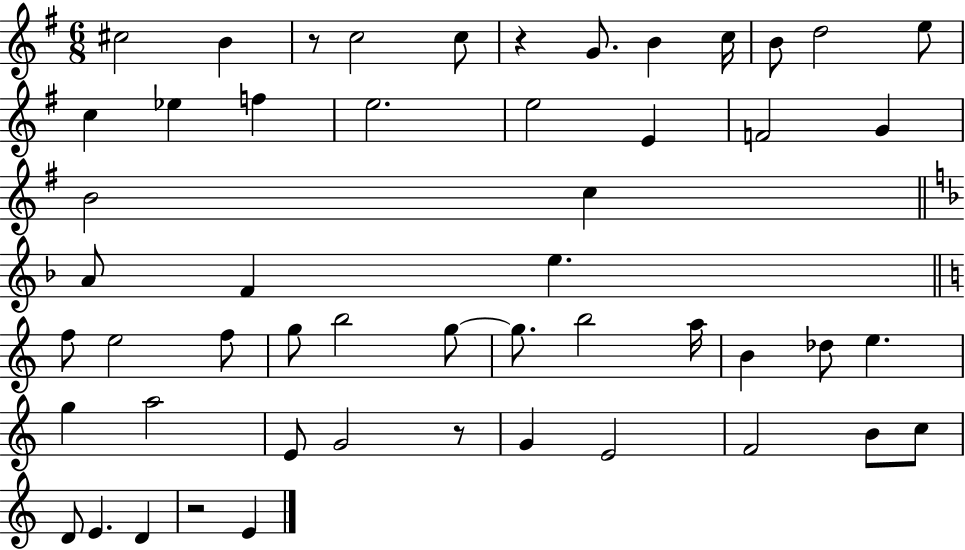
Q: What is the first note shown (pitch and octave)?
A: C#5